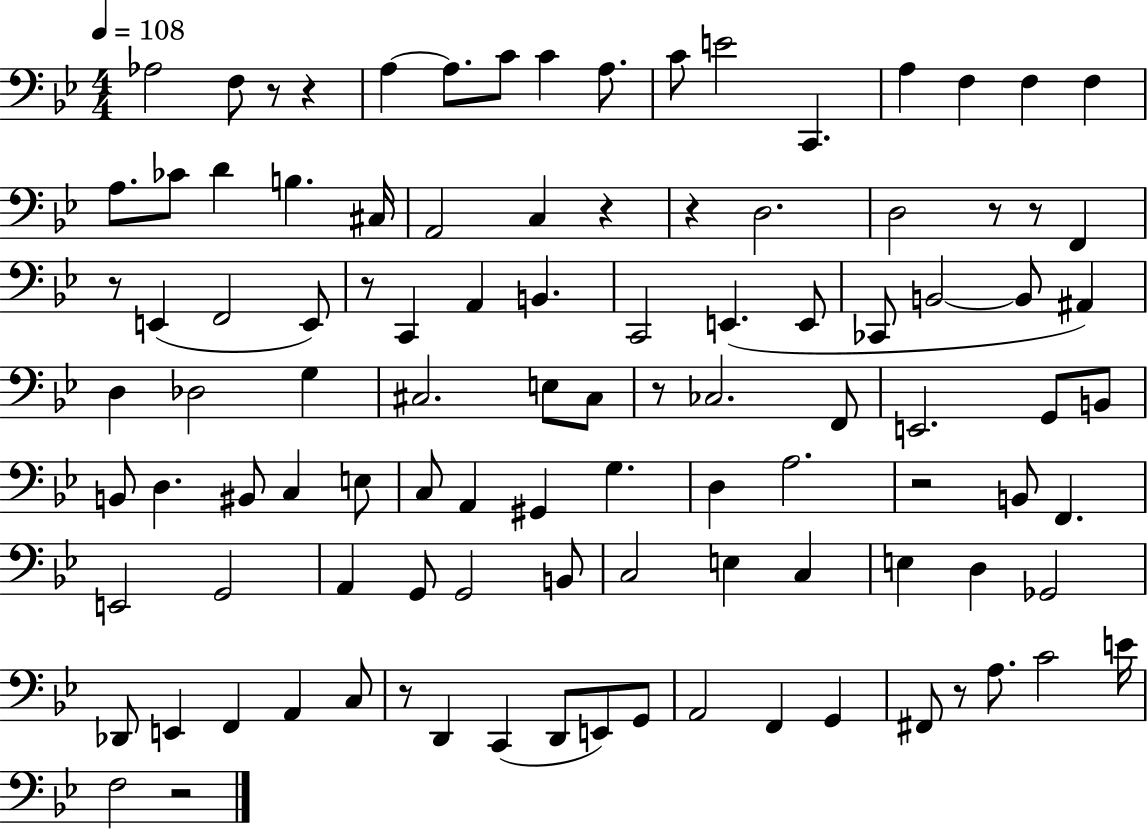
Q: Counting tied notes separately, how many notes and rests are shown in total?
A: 104